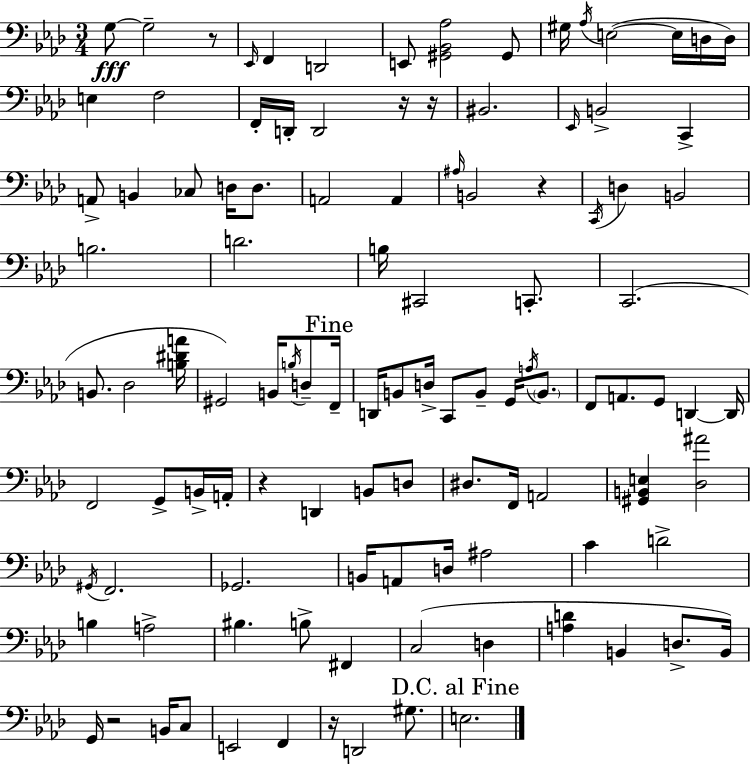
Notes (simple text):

G3/e G3/h R/e {Eb2/s} F2/q D2/h E2/e [G#2,Bb2,Ab3]/h G#2/e G#3/s {Ab3/s} E3/h E3/s D3/s D3/s E3/q F3/h F2/s D2/s D2/h R/s R/s B#2/h. {Eb2/s} B2/h C2/q A2/e B2/q Cb3/e D3/s D3/e. A2/h A2/q {A#3/s} B2/h R/q {C2/s} D3/q B2/h B3/h. D4/h. B3/s C#2/h C2/e. C2/h. B2/e. Db3/h [B3,D#4,A4]/s G#2/h B2/s {B3/s} D3/e F2/s D2/s B2/e D3/s C2/e B2/e G2/s {A3/s} B2/e. F2/e A2/e. G2/e D2/q D2/s F2/h G2/e B2/s A2/s R/q D2/q B2/e D3/e D#3/e. F2/s A2/h [G#2,B2,E3]/q [Db3,A#4]/h {G#2/s} F2/h. Gb2/h. B2/s A2/e D3/s A#3/h C4/q D4/h B3/q A3/h B#3/q. B3/e F#2/q C3/h D3/q [A3,D4]/q B2/q D3/e. B2/s G2/s R/h B2/s C3/e E2/h F2/q R/s D2/h G#3/e. E3/h.